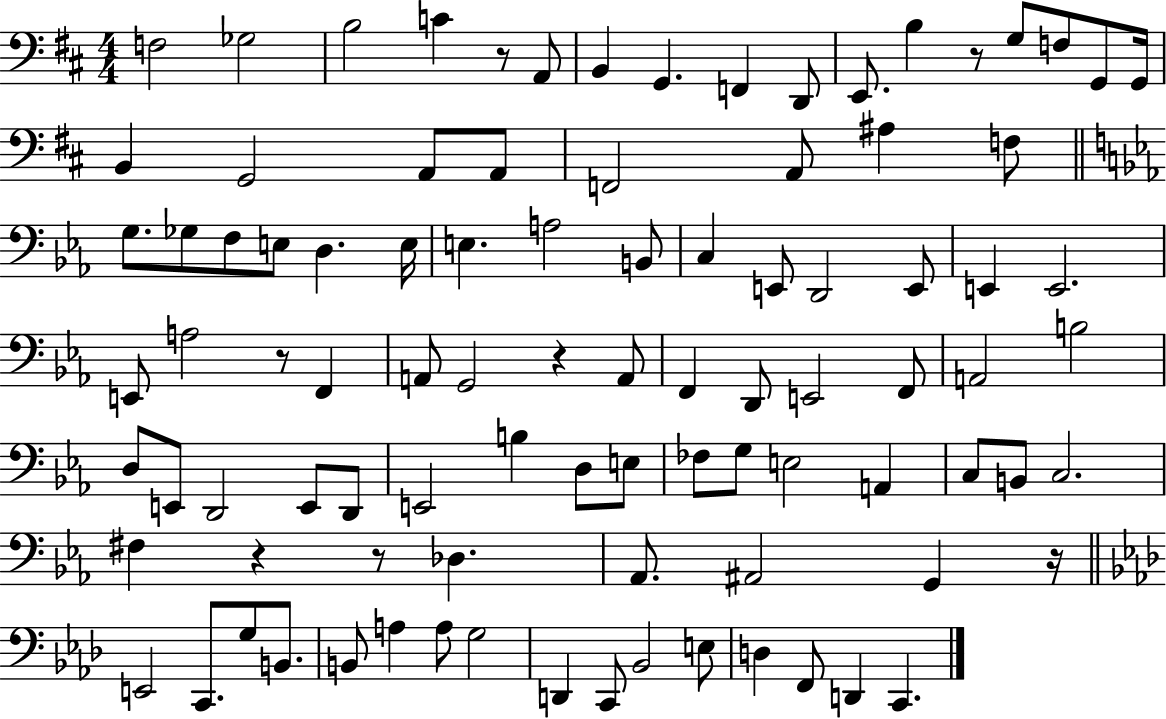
F3/h Gb3/h B3/h C4/q R/e A2/e B2/q G2/q. F2/q D2/e E2/e. B3/q R/e G3/e F3/e G2/e G2/s B2/q G2/h A2/e A2/e F2/h A2/e A#3/q F3/e G3/e. Gb3/e F3/e E3/e D3/q. E3/s E3/q. A3/h B2/e C3/q E2/e D2/h E2/e E2/q E2/h. E2/e A3/h R/e F2/q A2/e G2/h R/q A2/e F2/q D2/e E2/h F2/e A2/h B3/h D3/e E2/e D2/h E2/e D2/e E2/h B3/q D3/e E3/e Fb3/e G3/e E3/h A2/q C3/e B2/e C3/h. F#3/q R/q R/e Db3/q. Ab2/e. A#2/h G2/q R/s E2/h C2/e. G3/e B2/e. B2/e A3/q A3/e G3/h D2/q C2/e Bb2/h E3/e D3/q F2/e D2/q C2/q.